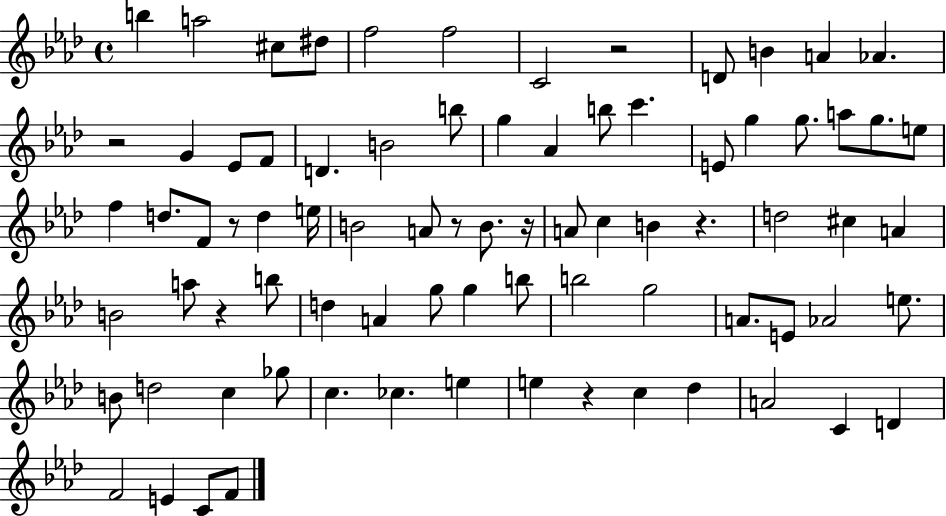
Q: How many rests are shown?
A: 8